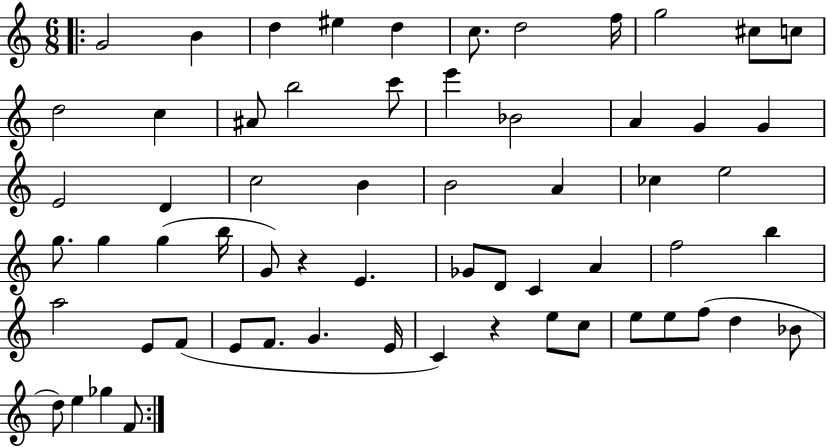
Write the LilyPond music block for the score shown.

{
  \clef treble
  \numericTimeSignature
  \time 6/8
  \key c \major
  \repeat volta 2 { \bar ".|:" g'2 b'4 | d''4 eis''4 d''4 | c''8. d''2 f''16 | g''2 cis''8 c''8 | \break d''2 c''4 | ais'8 b''2 c'''8 | e'''4 bes'2 | a'4 g'4 g'4 | \break e'2 d'4 | c''2 b'4 | b'2 a'4 | ces''4 e''2 | \break g''8. g''4 g''4( b''16 | g'8) r4 e'4. | ges'8 d'8 c'4 a'4 | f''2 b''4 | \break a''2 e'8 f'8( | e'8 f'8. g'4. e'16 | c'4) r4 e''8 c''8 | e''8 e''8 f''8( d''4 bes'8 | \break d''8) e''4 ges''4 f'8 | }
}